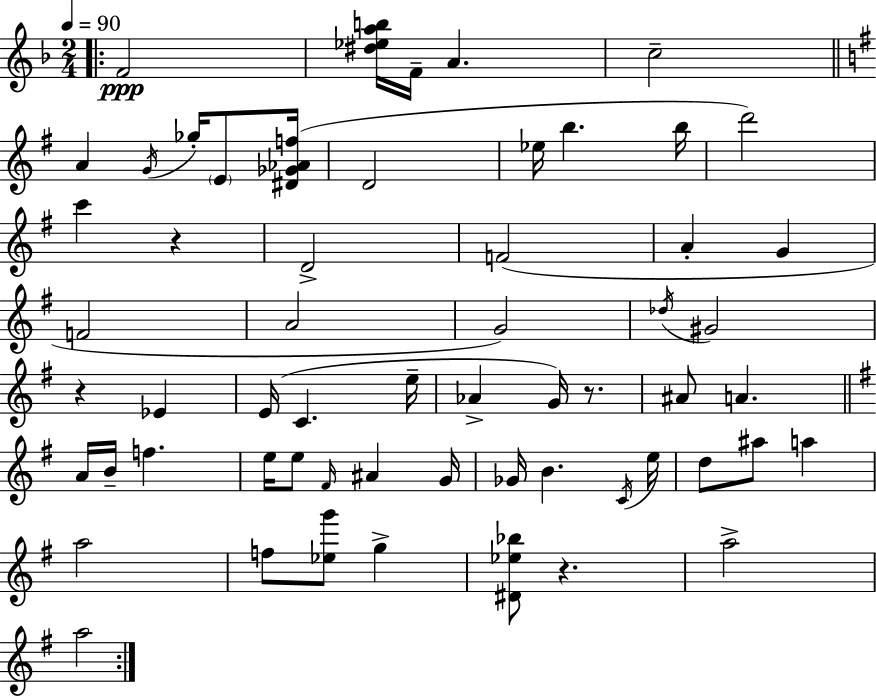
{
  \clef treble
  \numericTimeSignature
  \time 2/4
  \key d \minor
  \tempo 4 = 90
  \repeat volta 2 { \bar ".|:" f'2\ppp | <dis'' ees'' a'' b''>16 f'16-- a'4. | c''2-- | \bar "||" \break \key e \minor a'4 \acciaccatura { g'16 } ges''16-. \parenthesize e'8 <dis' ges' aes' f''>16( | d'2 | ees''16 b''4. b''16 | d'''2) | \break c'''4 r4 | d'2-> | f'2( | a'4-. g'4 | \break f'2 | a'2 | g'2) | \acciaccatura { des''16 } gis'2 | \break r4 ees'4 | e'16( c'4. e''16-- | aes'4-> g'16) r8. | ais'8 a'4. | \break \bar "||" \break \key g \major a'16 b'16-- f''4. | e''16 e''8 \grace { fis'16 } ais'4 g'16 | ges'16 b'4. \acciaccatura { c'16 } e''16 | d''8 ais''8 a''4 | \break a''2 | f''8 <ees'' g'''>8 g''4-> | <dis' ees'' bes''>8 r4. | a''2-> | \break a''2 | }
}